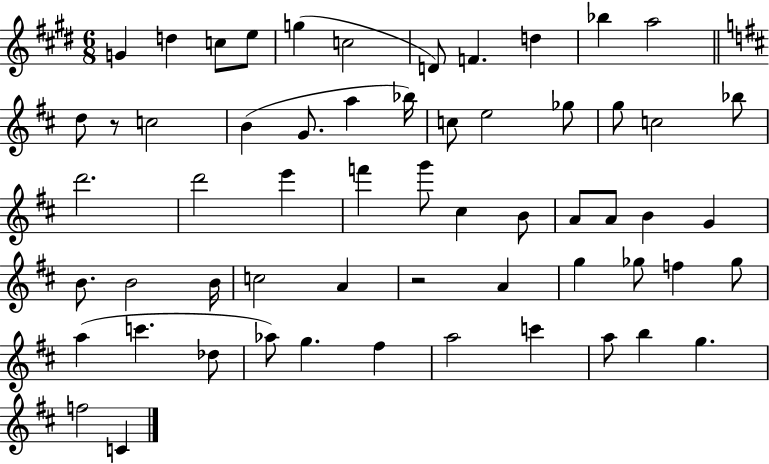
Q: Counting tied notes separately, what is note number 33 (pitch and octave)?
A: B4